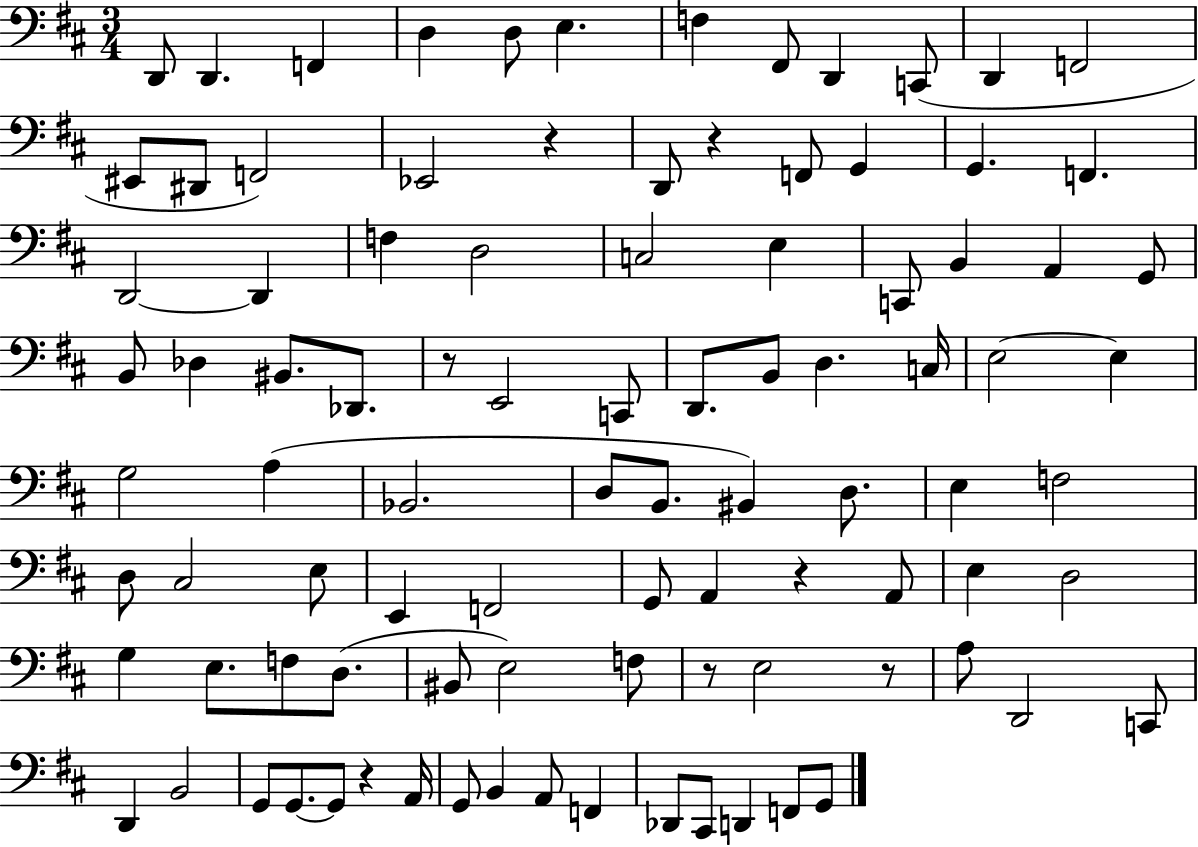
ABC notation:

X:1
T:
M:3/4
L:1/8
K:D clef=bass
D,, D,,3 =F,,2 | D,2 D, E,3 | =F,2 ^F,, D,,2 (=C,, | D,,2 =F,,4 |
^E,, ^D,, =F,,4) | _E,,4 z2 | D,, z2 =F,, G,,2 | G,,3 =F,,3 |
D,,4- D,,2 | =F,2 D,4 | =C,4 E,2 | =C,, B,,2 A,,2 G,, |
B,, _D,2 ^B,,3/2 _D,,3/2 | z E,,4 =C,, | D,,3/2 B,, D,3 =C,/2 | E,4- E,2 |
G,4 (A,2 | _B,,6 | D, B,,3/2 ^B,,2) D,3/2 | E,2 =F,4 |
D, C,4 E, | E,,2 =F,,4 | G,, A,,2 z2 A,, | E,2 D,4 |
G,2 E,3/2 =F, (D,3/2 | ^B,, E,4) =F, | z E,4 z | A, D,,4 =C,, |
D,,2 B,,4 | G,, G,,3/2- G,, z2 A,,/2 | G,, B,,2 A,, =F,,2 | _D,, C,, =D,,2 =F,, G,, |]